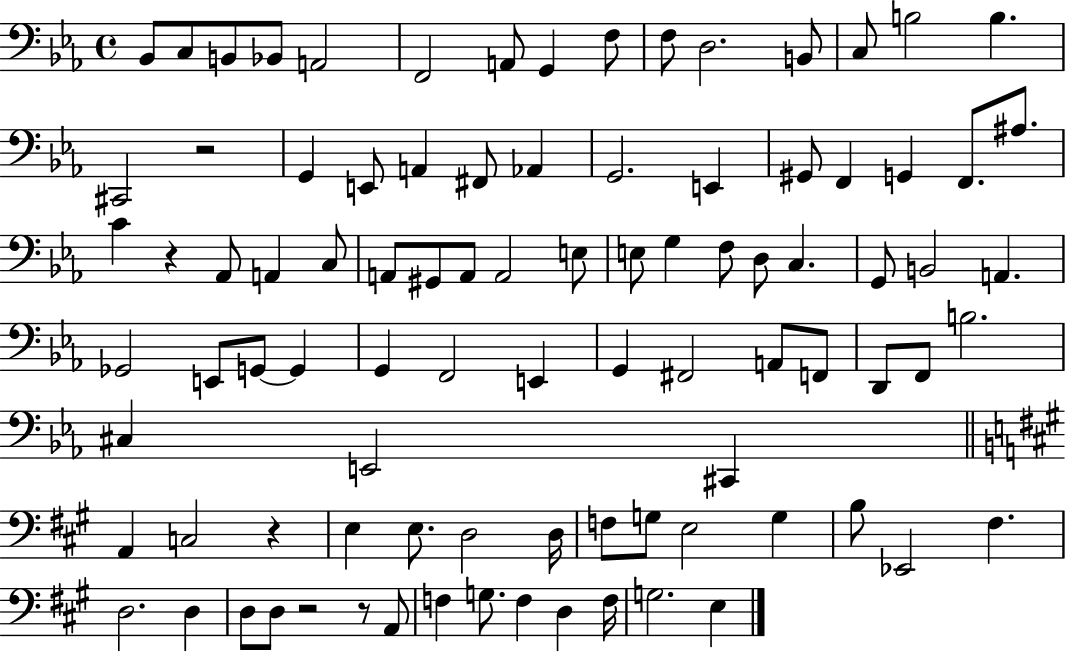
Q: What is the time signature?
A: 4/4